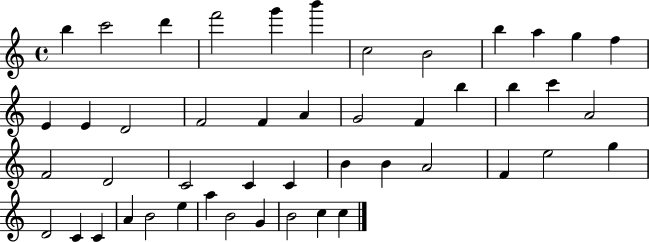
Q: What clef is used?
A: treble